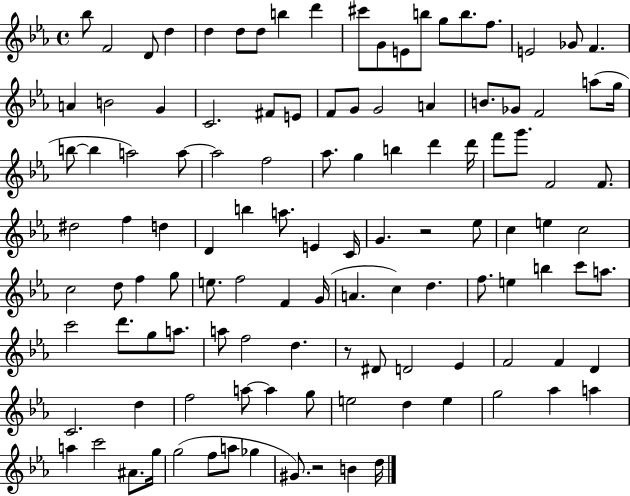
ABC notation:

X:1
T:
M:C
L:1/8
K:Eb
b F4 D d2 | d2 d d =b2 d'2 | ^c' G =E =b g =b3/2 f3/2 | =E4 _G F3 |
=A2 =B4 G2 | C6 ^F =E | F G G4 =A2 | =B3/2 _G F4 (=a =g/2 |
=b- =b2 =a4) =a- | =a4 f4 | a3/2 g2 =b2 d'2 d'/2 | f' g'3/2 F4 F3/2 |
^d4 f2 =d2 | D2 =b2 =a3/2 =E2 C/2 | G3 z4 e | c2 =e2 c4 |
c4 d f2 g | =e3/2 f4 F2 (G/2 | =A3 c2) d3 | f3/2 =e2 =b2 c' =a3/2 |
c'4 d'3/2 g =a3/2 | =a f4 d3 | z ^D =D4 E2 | F4 F2 D2 |
C6 d2 | f4 =a- =a2 g | =e4 d2 =e2 | g4 a2 =a2 |
=a2 c'4 ^A3/2 g/2 | (g4 f =a _g2 | ^G3/2) z4 =B2 d/2 |]